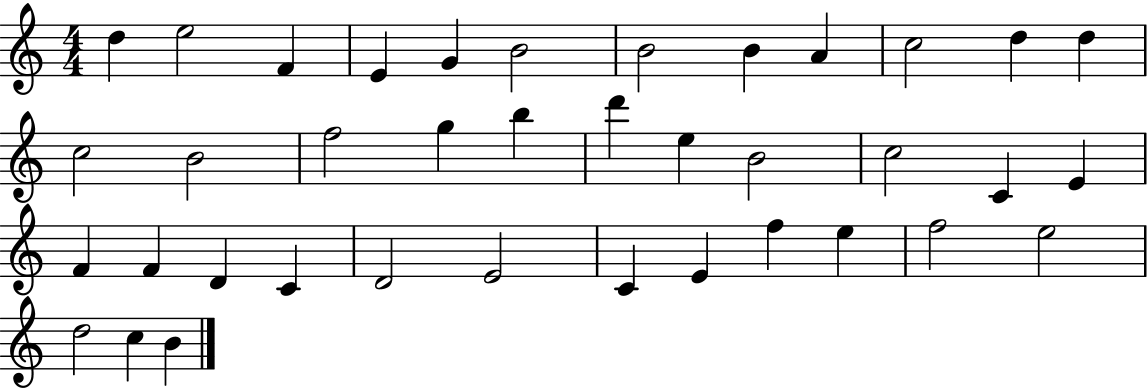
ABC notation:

X:1
T:
M:4/4
L:1/8
K:C
d2 e4 F2 | E2 G2 B4 | B4 B2 A2 | c4 d2 d2 |
c4 B4 | f4 g2 b2 | d'2 e2 B4 | c4 C2 E2 |
F2 F2 D2 C2 | D4 E4 | C2 E2 f2 e2 | f4 e4 |
d4 c2 B2 |]